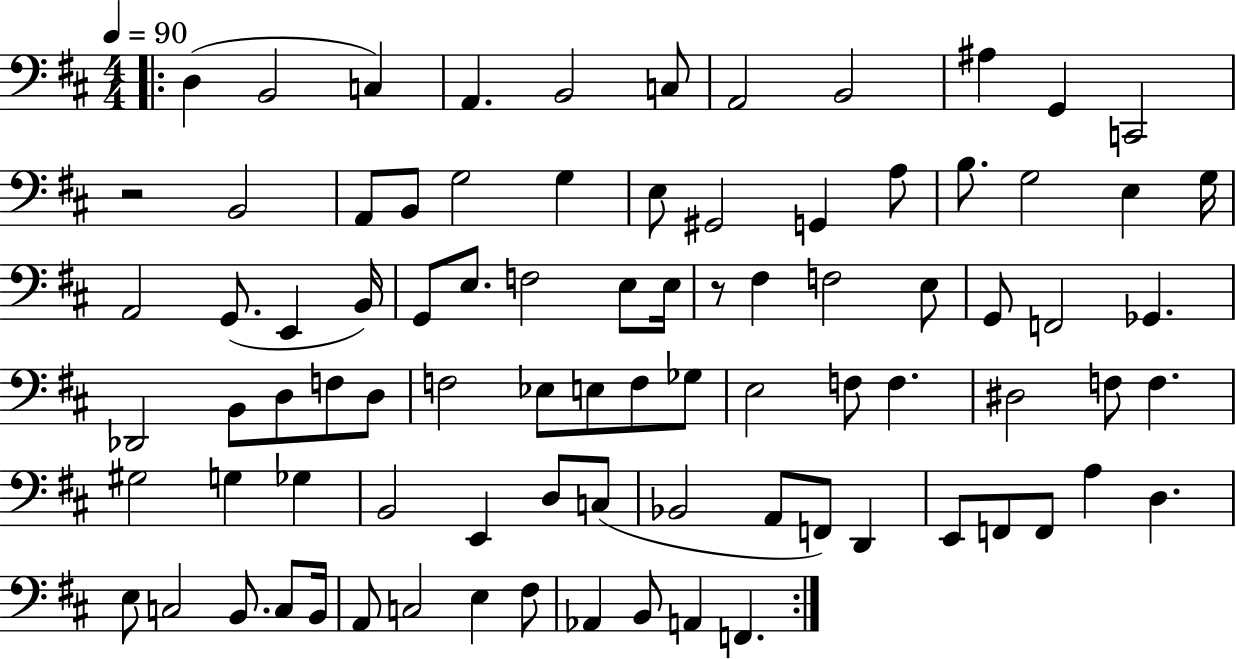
X:1
T:
M:4/4
L:1/8
Q:1/4=90
K:D clef=bass
|: (D,2 B,,4 =C,2) | A,,3 B,,4 =C, | A,,4 B,,4 | ^A,2 G,,2 =C,,4 |
z4 B,,4 | A,, B,, G,4 G,2 | E, ^G,,4 =G,,2 A, | B,3/2 G,4 E,2 G,/2 |
A,,4 (G,,3/2 E,,2 B,,/2) | G,, E,3/2 =F,4 E, E,/2 | z F,2 =F,4 E, | G,, =F,,4 _G,,3 |
_D,,4 B,, =D, =F, =D, | =F,4 _E, =E, =F, _G, | E,4 =F, =F,3 | ^D,4 =F, =F,3 |
^G,4 =G,2 _G,2 | B,,4 E,,2 D, (=C, | _B,,4 A,, =F,,) D,,2 | E,, =F,, =F,, A,2 D,3 |
E, =C,4 B,,3/2 =C, B,,/2 | A,, =C,4 E,2 F, | _A,,2 B,, =A,,2 =F,,3 :|